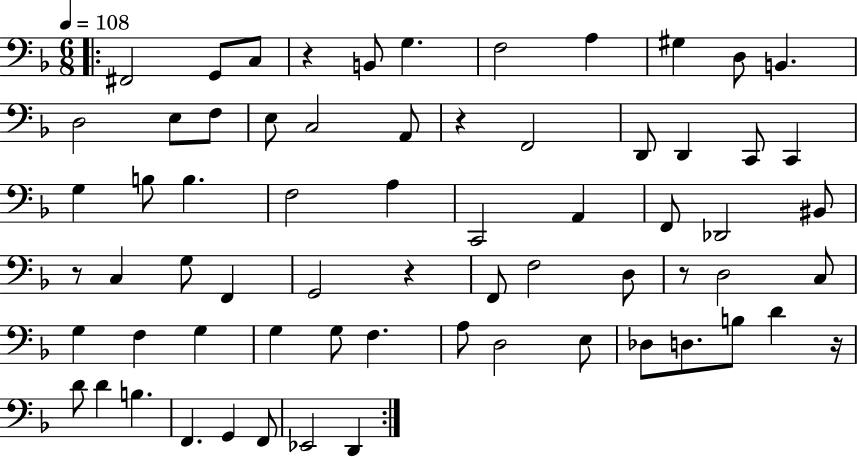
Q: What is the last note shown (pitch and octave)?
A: D2